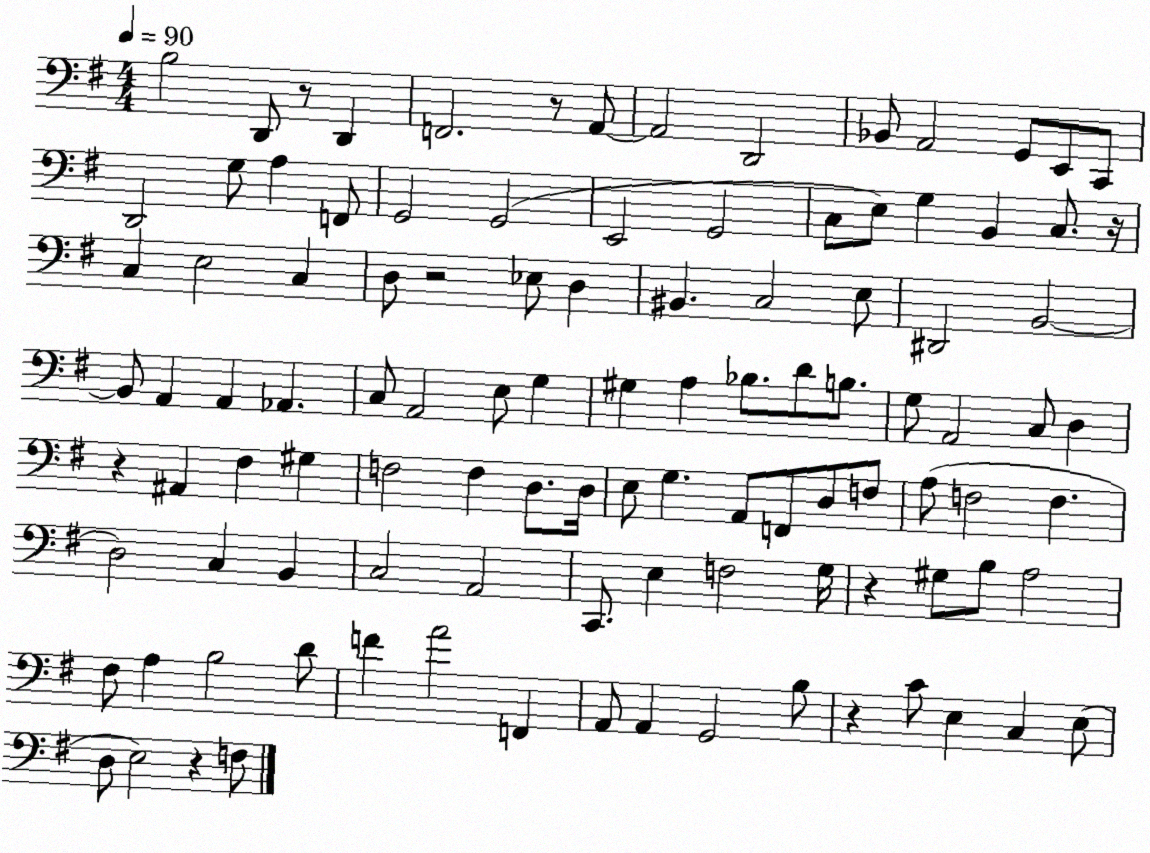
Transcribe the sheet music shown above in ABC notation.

X:1
T:
M:4/4
L:1/8
Q:1/4=90
K:G clef=bass
B,4 D,, z D,,2 | =F,,6 z A,,- | A,,4 D,,4 | _B,, A,,4 G,, E,, C,, |
D,,4 G, A,2 =F,, | G,,4 (G,,4 | E,,4 G,,4 | C, E,) G,2 B,,2 C,3/2 z/2 |
C,2 E,4 C,2 | D, z4 _E, D,2 | ^B,,3 C,4 E, | ^D,,4 B,,4- |
B,, A,,2 A,,2 _A,,3 | C, A,,4 E, G,2 | ^G,2 A,2 _B,3/2 D =B,3/2 | G, A,,4 C, D,2 |
z2 ^A,,2 F,2 ^G,2 | =F,4 =F,2 D,3/2 D,/2 | E, G,3 A,, =F,, D, =F, | (A, =F,4 =F,3 |
D,4) C,2 B,,2 | C,4 A,,4 | C,,3/2 E,2 =F,4 G,/2 | z2 ^G, B, A,4 |
F, A,2 B,4 D | =F2 A4 =F,,2 | A,, A,,2 G,,4 B, | z2 C E,2 C,2 (E, |
D, E,4) z2 =F, |]